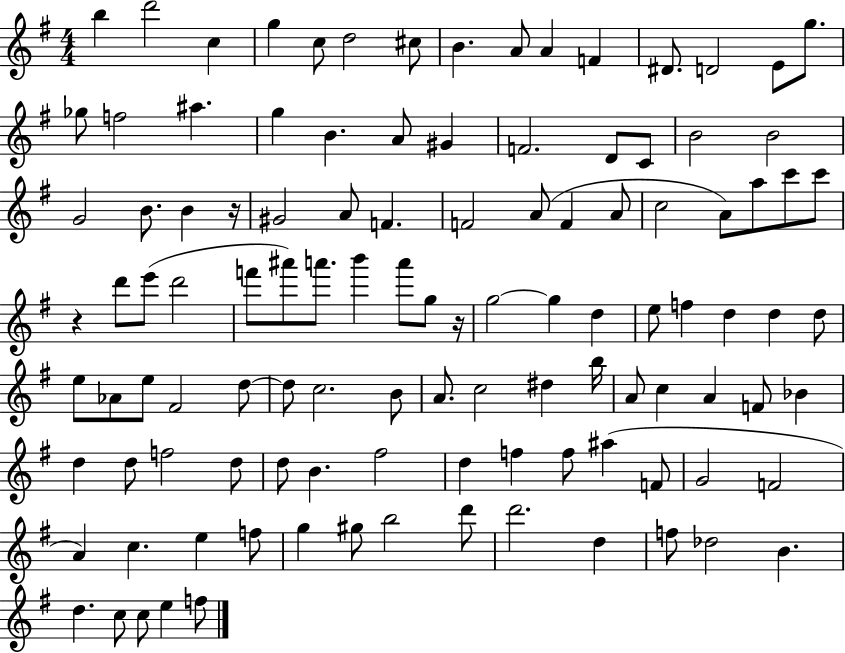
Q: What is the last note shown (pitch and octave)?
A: F5